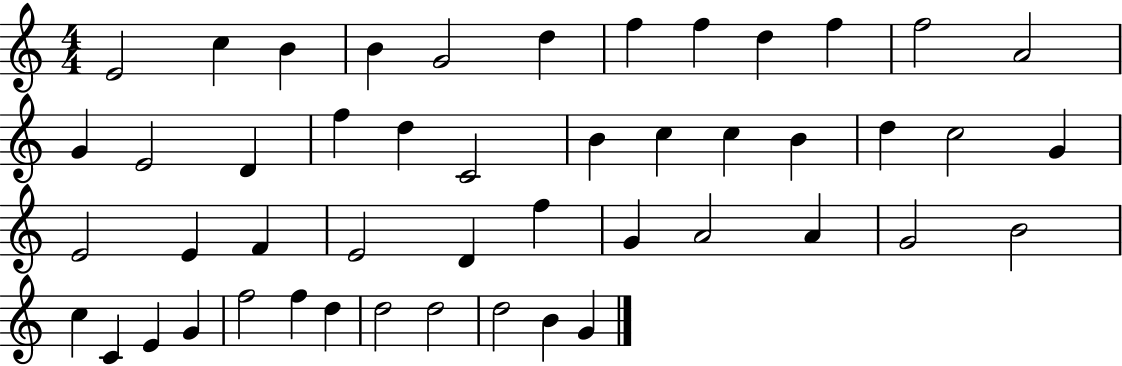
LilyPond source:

{
  \clef treble
  \numericTimeSignature
  \time 4/4
  \key c \major
  e'2 c''4 b'4 | b'4 g'2 d''4 | f''4 f''4 d''4 f''4 | f''2 a'2 | \break g'4 e'2 d'4 | f''4 d''4 c'2 | b'4 c''4 c''4 b'4 | d''4 c''2 g'4 | \break e'2 e'4 f'4 | e'2 d'4 f''4 | g'4 a'2 a'4 | g'2 b'2 | \break c''4 c'4 e'4 g'4 | f''2 f''4 d''4 | d''2 d''2 | d''2 b'4 g'4 | \break \bar "|."
}